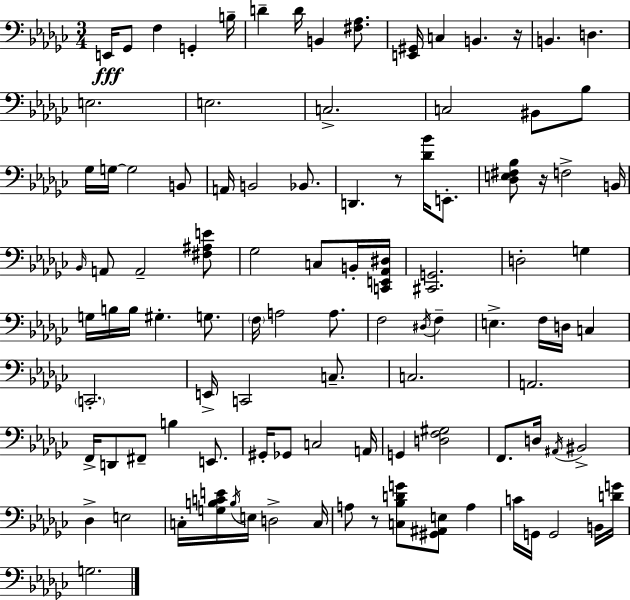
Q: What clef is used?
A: bass